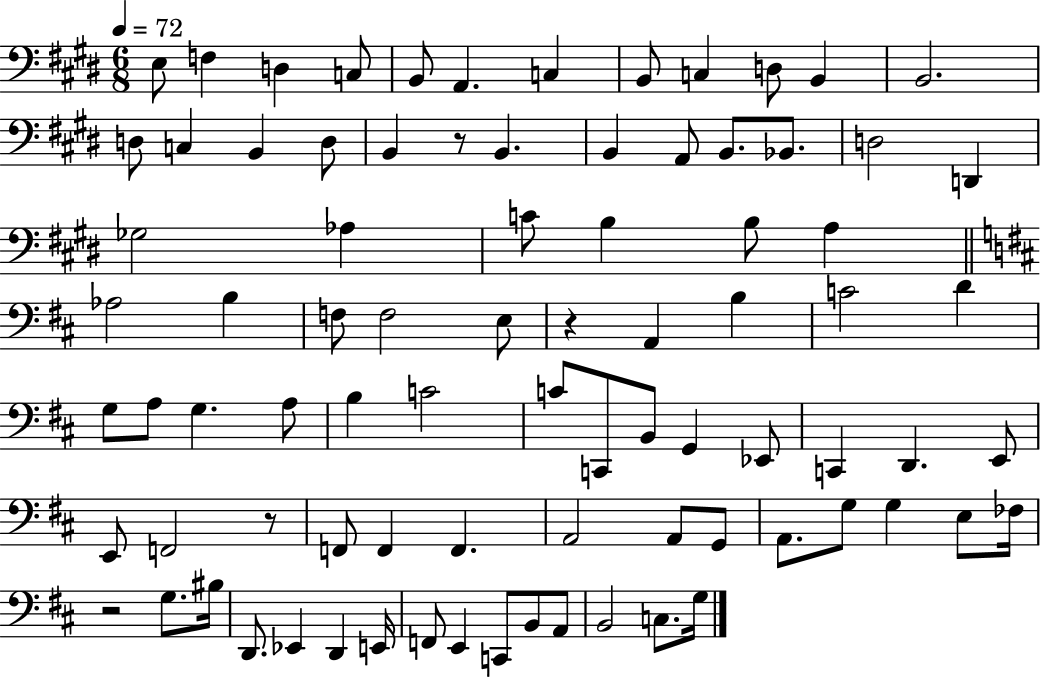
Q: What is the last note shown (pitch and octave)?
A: G3